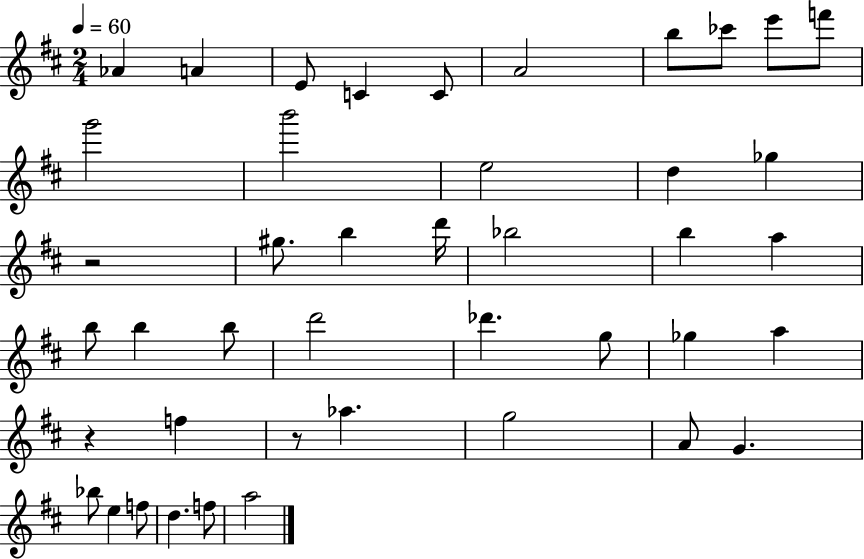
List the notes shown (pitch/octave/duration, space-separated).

Ab4/q A4/q E4/e C4/q C4/e A4/h B5/e Cb6/e E6/e F6/e G6/h B6/h E5/h D5/q Gb5/q R/h G#5/e. B5/q D6/s Bb5/h B5/q A5/q B5/e B5/q B5/e D6/h Db6/q. G5/e Gb5/q A5/q R/q F5/q R/e Ab5/q. G5/h A4/e G4/q. Bb5/e E5/q F5/e D5/q. F5/e A5/h